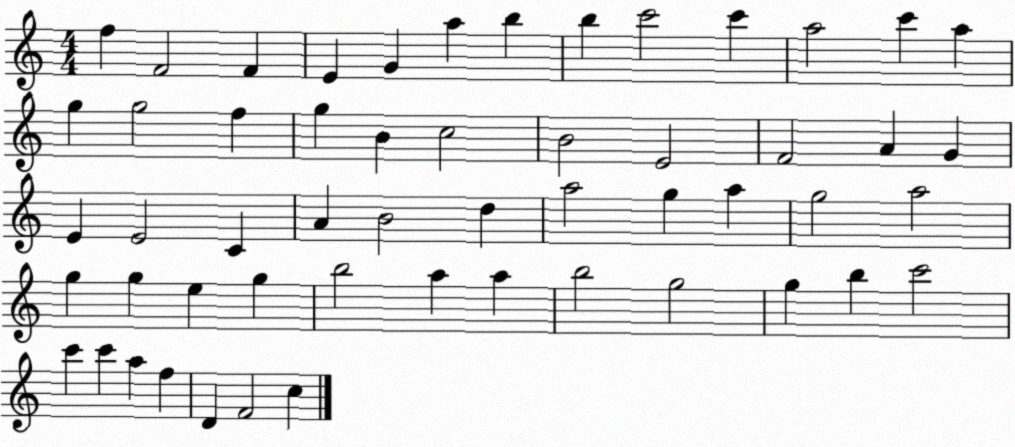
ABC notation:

X:1
T:
M:4/4
L:1/8
K:C
f2 F4 F2 | E2 G2 a2 b2 | b2 c'4 c'2 | a4 c'2 a2 |
g2 g4 f2 | g2 B2 c4 | B4 E4 | F4 A2 G2 |
E2 E4 C2 | A2 B4 d2 | a4 g2 a2 | g4 a4 |
g2 g2 e2 g2 | b4 a2 a2 | b4 g4 | g2 b2 c'4 |
c'2 c'2 a2 f2 | D2 F4 c2 |]